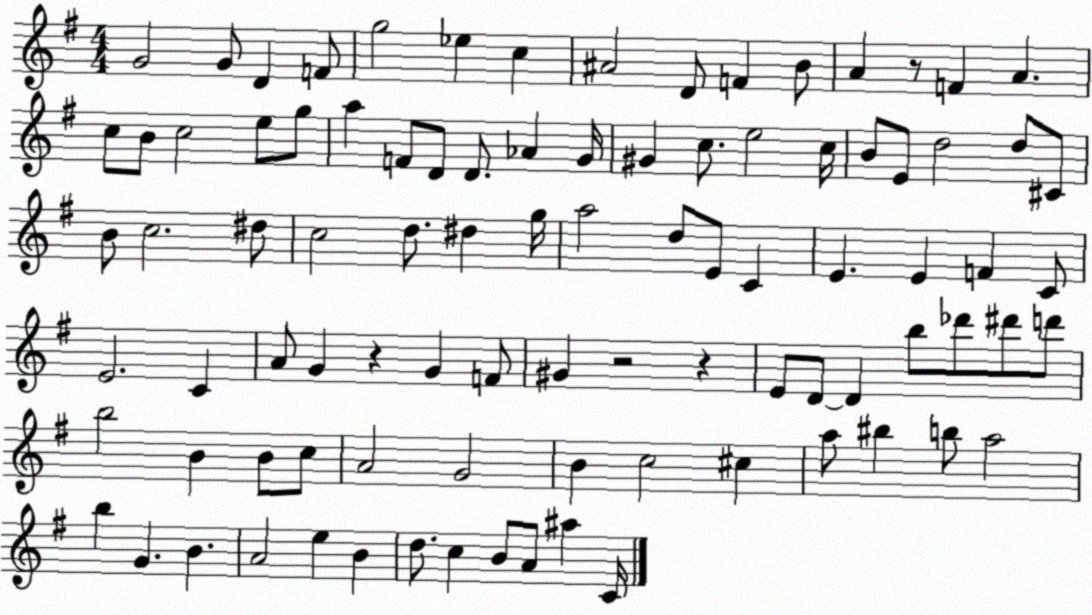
X:1
T:
M:4/4
L:1/8
K:G
G4 G D2 =F | g4 _e2 c2 | ^A4 D =F2 B | A2 z =F2 A3 |
c B c4 e g | a2 =F D D3/2 _A2 G/2 | ^G2 c3/2 e4 c/2 | B E d4 d ^C |
B c6 ^d | c4 d3/2 ^d2 g/2 | a4 d E C2 | E3 E2 =F2 C |
E6 C2 | A G2 z2 G2 =F | ^G2 z4 z2 | E D- D2 b _d' ^d' =d' |
b4 B2 B c | A4 G4 | B2 c4 ^c2 | a ^b2 =b a4 |
b2 G3 B3 | A4 e2 B2 | d3/2 c2 B A ^a2 C/2 |]